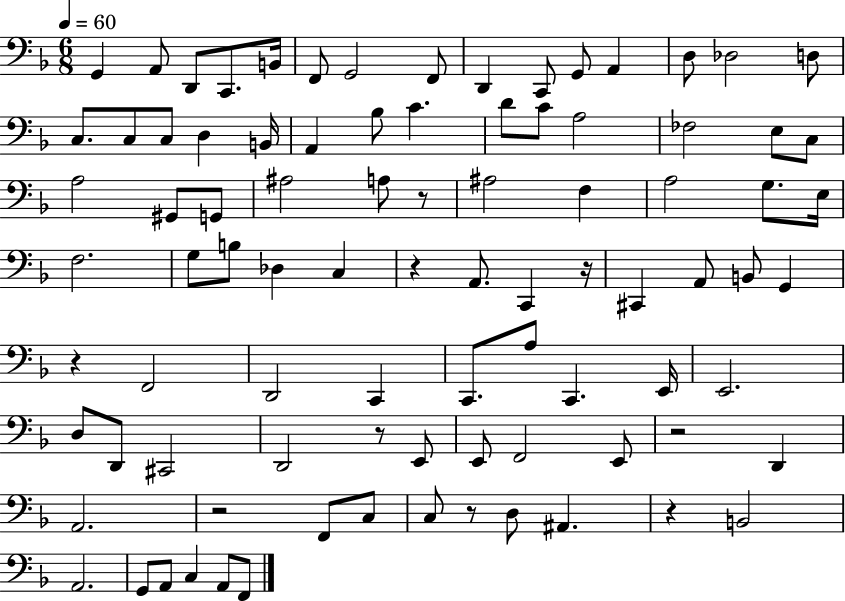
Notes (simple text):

G2/q A2/e D2/e C2/e. B2/s F2/e G2/h F2/e D2/q C2/e G2/e A2/q D3/e Db3/h D3/e C3/e. C3/e C3/e D3/q B2/s A2/q Bb3/e C4/q. D4/e C4/e A3/h Fb3/h E3/e C3/e A3/h G#2/e G2/e A#3/h A3/e R/e A#3/h F3/q A3/h G3/e. E3/s F3/h. G3/e B3/e Db3/q C3/q R/q A2/e. C2/q R/s C#2/q A2/e B2/e G2/q R/q F2/h D2/h C2/q C2/e. A3/e C2/q. E2/s E2/h. D3/e D2/e C#2/h D2/h R/e E2/e E2/e F2/h E2/e R/h D2/q A2/h. R/h F2/e C3/e C3/e R/e D3/e A#2/q. R/q B2/h A2/h. G2/e A2/e C3/q A2/e F2/e